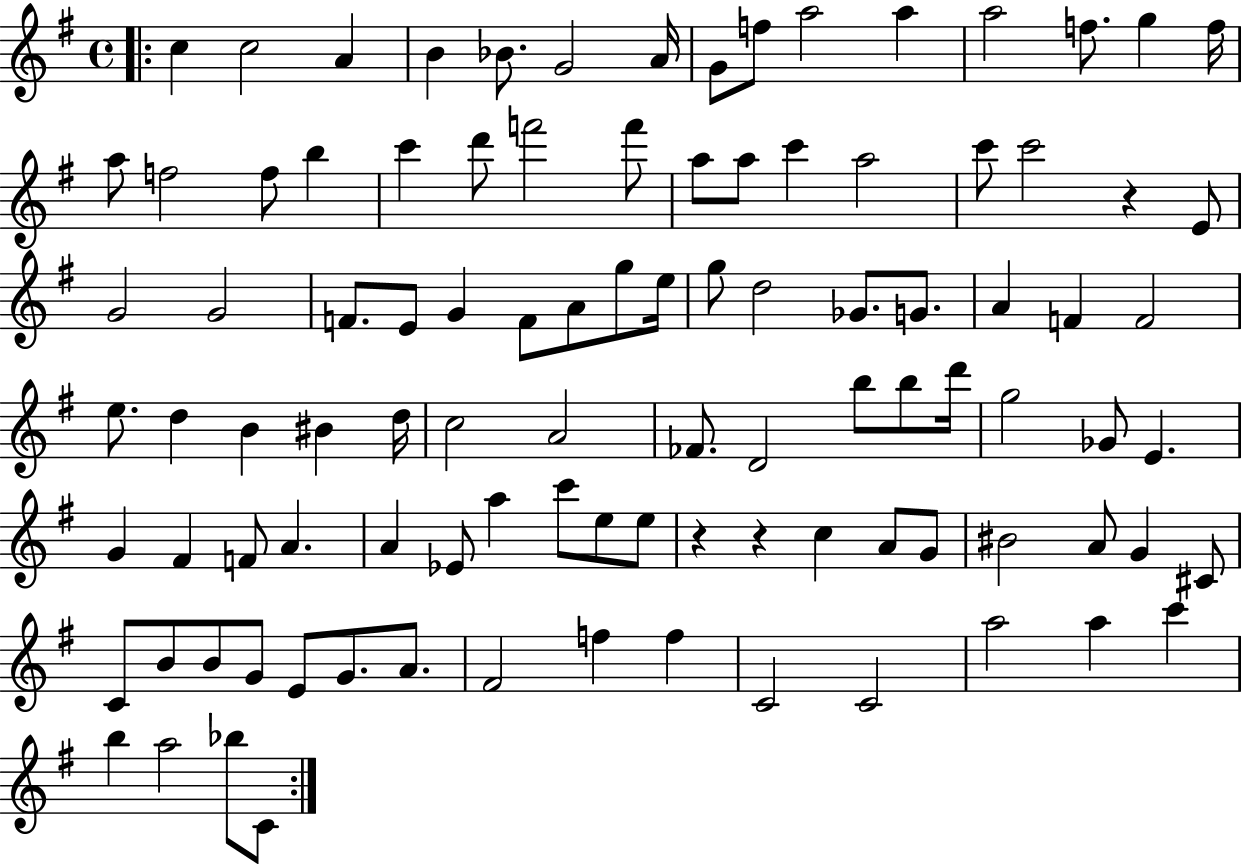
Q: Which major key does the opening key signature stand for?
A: G major